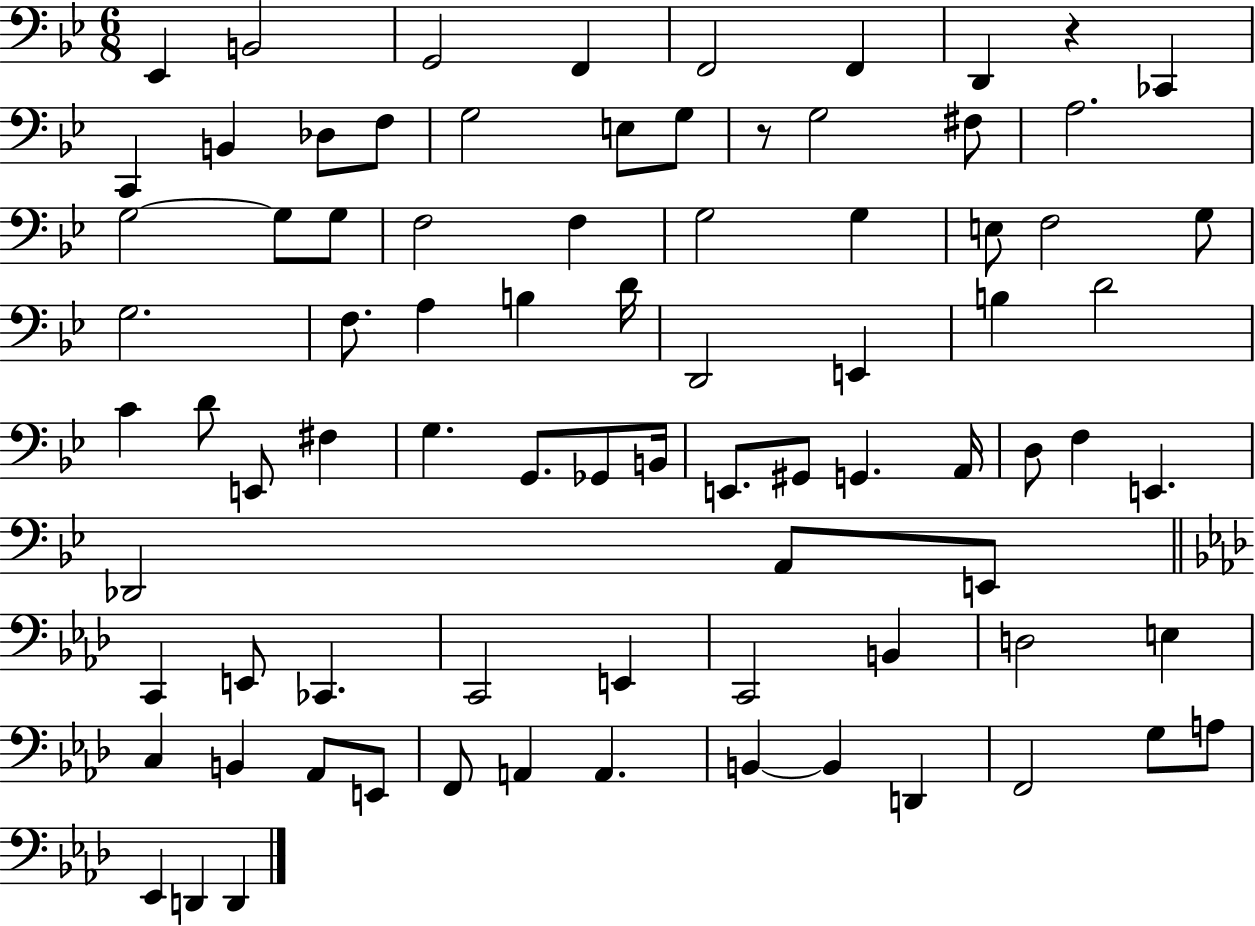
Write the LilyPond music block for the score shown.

{
  \clef bass
  \numericTimeSignature
  \time 6/8
  \key bes \major
  ees,4 b,2 | g,2 f,4 | f,2 f,4 | d,4 r4 ces,4 | \break c,4 b,4 des8 f8 | g2 e8 g8 | r8 g2 fis8 | a2. | \break g2~ g8 g8 | f2 f4 | g2 g4 | e8 f2 g8 | \break g2. | f8. a4 b4 d'16 | d,2 e,4 | b4 d'2 | \break c'4 d'8 e,8 fis4 | g4. g,8. ges,8 b,16 | e,8. gis,8 g,4. a,16 | d8 f4 e,4. | \break des,2 a,8 e,8 | \bar "||" \break \key f \minor c,4 e,8 ces,4. | c,2 e,4 | c,2 b,4 | d2 e4 | \break c4 b,4 aes,8 e,8 | f,8 a,4 a,4. | b,4~ b,4 d,4 | f,2 g8 a8 | \break ees,4 d,4 d,4 | \bar "|."
}